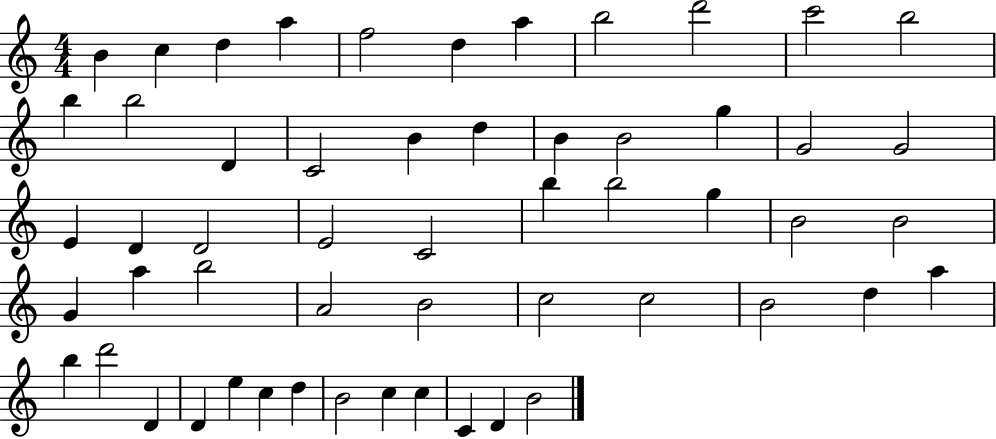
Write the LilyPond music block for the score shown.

{
  \clef treble
  \numericTimeSignature
  \time 4/4
  \key c \major
  b'4 c''4 d''4 a''4 | f''2 d''4 a''4 | b''2 d'''2 | c'''2 b''2 | \break b''4 b''2 d'4 | c'2 b'4 d''4 | b'4 b'2 g''4 | g'2 g'2 | \break e'4 d'4 d'2 | e'2 c'2 | b''4 b''2 g''4 | b'2 b'2 | \break g'4 a''4 b''2 | a'2 b'2 | c''2 c''2 | b'2 d''4 a''4 | \break b''4 d'''2 d'4 | d'4 e''4 c''4 d''4 | b'2 c''4 c''4 | c'4 d'4 b'2 | \break \bar "|."
}